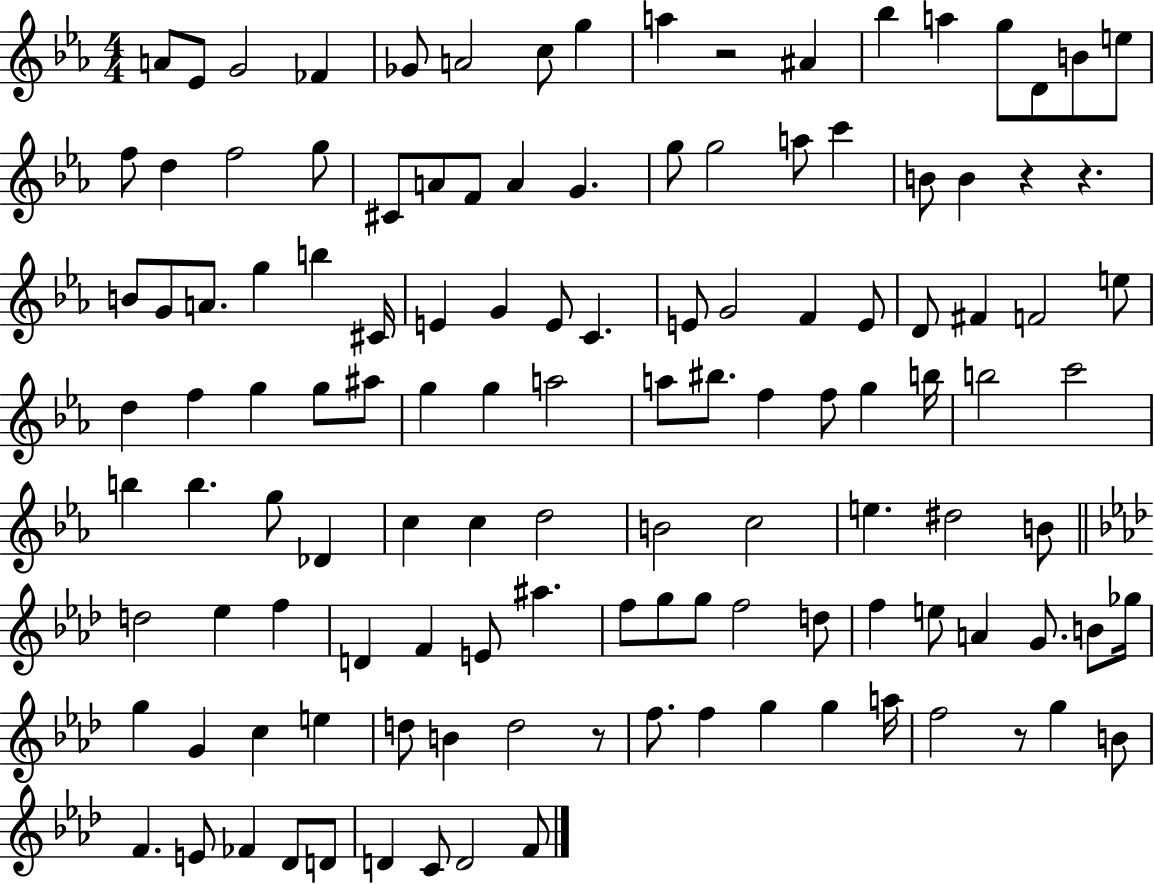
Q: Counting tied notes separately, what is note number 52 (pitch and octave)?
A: G5